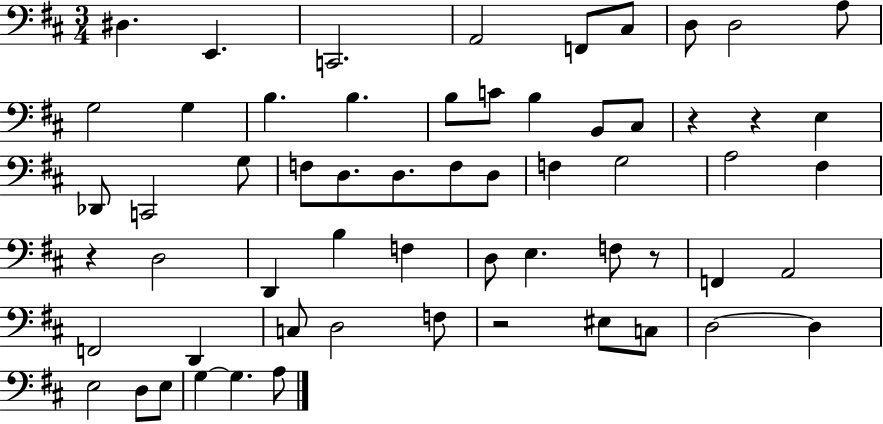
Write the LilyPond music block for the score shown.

{
  \clef bass
  \numericTimeSignature
  \time 3/4
  \key d \major
  dis4. e,4. | c,2. | a,2 f,8 cis8 | d8 d2 a8 | \break g2 g4 | b4. b4. | b8 c'8 b4 b,8 cis8 | r4 r4 e4 | \break des,8 c,2 g8 | f8 d8. d8. f8 d8 | f4 g2 | a2 fis4 | \break r4 d2 | d,4 b4 f4 | d8 e4. f8 r8 | f,4 a,2 | \break f,2 d,4 | c8 d2 f8 | r2 eis8 c8 | d2~ d4 | \break e2 d8 e8 | g4~ g4. a8 | \bar "|."
}